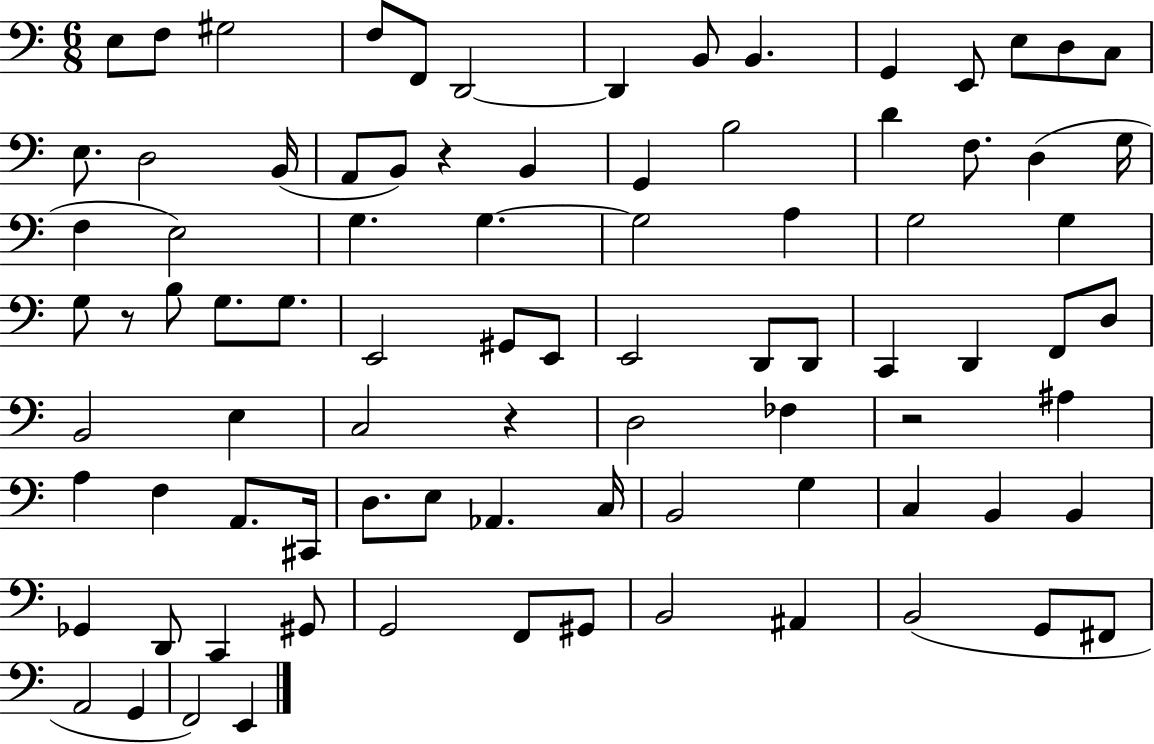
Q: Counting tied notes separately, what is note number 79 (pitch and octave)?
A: F#2